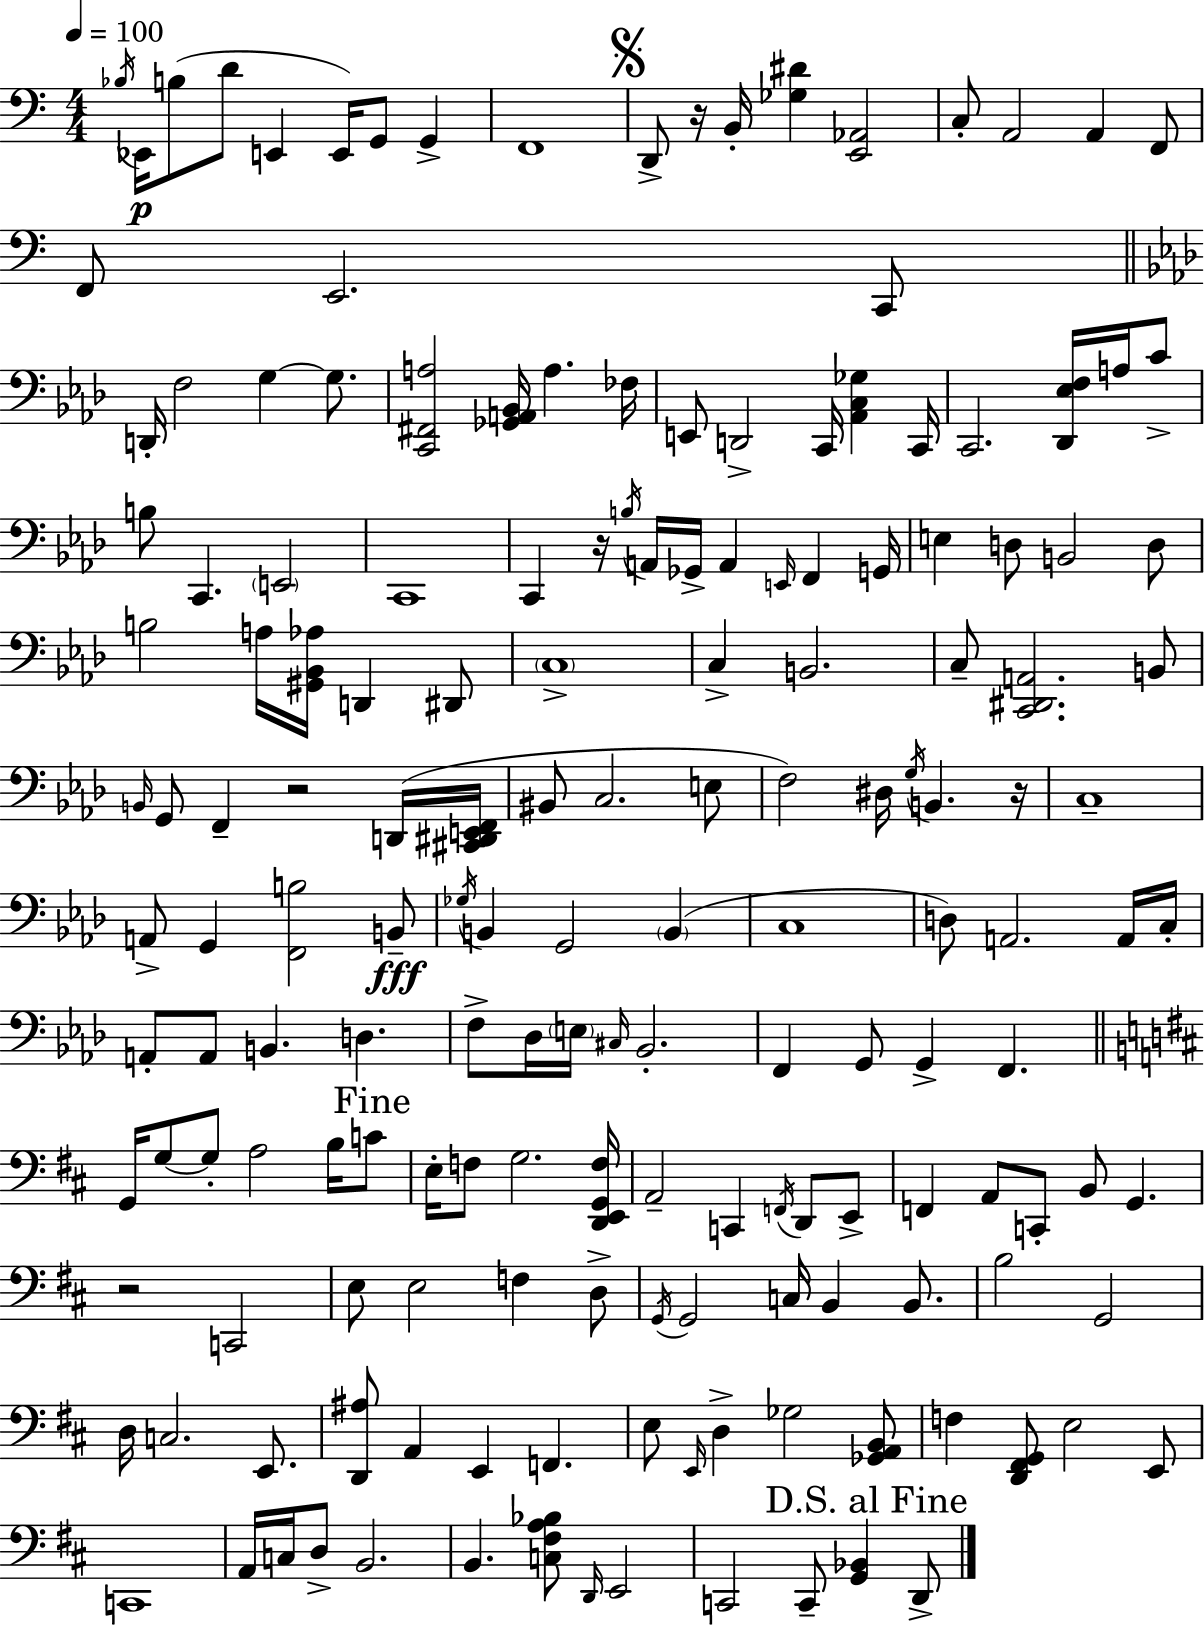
{Bb3/s} Eb2/s B3/e D4/e E2/q E2/s G2/e G2/q F2/w D2/e R/s B2/s [Gb3,D#4]/q [E2,Ab2]/h C3/e A2/h A2/q F2/e F2/e E2/h. C2/e D2/s F3/h G3/q G3/e. [C2,F#2,A3]/h [Gb2,A2,Bb2]/s A3/q. Fb3/s E2/e D2/h C2/s [Ab2,C3,Gb3]/q C2/s C2/h. [Db2,Eb3,F3]/s A3/s C4/e B3/e C2/q. E2/h C2/w C2/q R/s {B3/s} A2/s Gb2/s A2/q {E2/s} F2/q G2/s E3/q D3/e B2/h D3/e B3/h A3/s [G#2,Bb2,Ab3]/s D2/q D#2/e C3/w C3/q B2/h. C3/e [C2,D#2,A2]/h. B2/e {B2/s} G2/e F2/q R/h D2/s [C#2,D#2,E2,F2]/s B#2/e C3/h. E3/e F3/h D#3/s {G3/s} B2/q. R/s C3/w A2/e G2/q [F2,B3]/h B2/e {Gb3/s} B2/q G2/h B2/q C3/w D3/e A2/h. A2/s C3/s A2/e A2/e B2/q. D3/q. F3/e Db3/s E3/s {C#3/s} Bb2/h. F2/q G2/e G2/q F2/q. G2/s G3/e G3/e A3/h B3/s C4/e E3/s F3/e G3/h. [D2,E2,G2,F3]/s A2/h C2/q {F2/s} D2/e E2/e F2/q A2/e C2/e B2/e G2/q. R/h C2/h E3/e E3/h F3/q D3/e {G2/s} G2/h C3/s B2/q B2/e. B3/h G2/h D3/s C3/h. E2/e. [D2,A#3]/e A2/q E2/q F2/q. E3/e {E2/s} D3/q Gb3/h [Gb2,A2,B2]/e F3/q [D2,F#2,G2]/e E3/h E2/e C2/w A2/s C3/s D3/e B2/h. B2/q. [C3,F#3,A3,Bb3]/e {D2/s} E2/h C2/h C2/e [G2,Bb2]/q D2/e